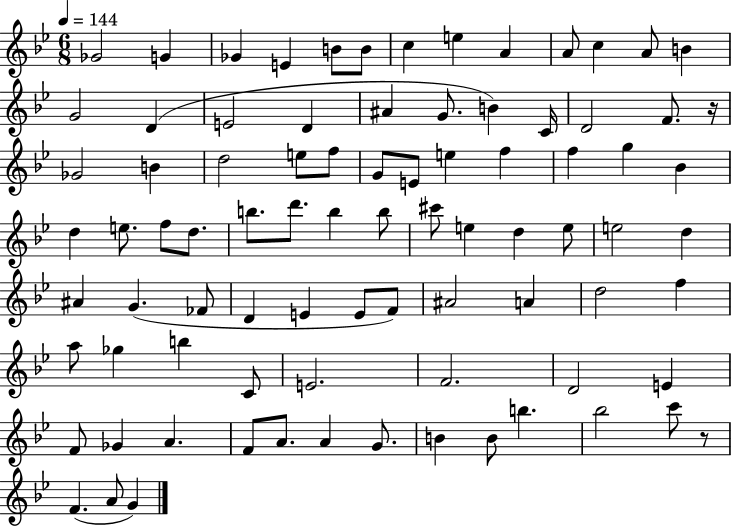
{
  \clef treble
  \numericTimeSignature
  \time 6/8
  \key bes \major
  \tempo 4 = 144
  ges'2 g'4 | ges'4 e'4 b'8 b'8 | c''4 e''4 a'4 | a'8 c''4 a'8 b'4 | \break g'2 d'4( | e'2 d'4 | ais'4 g'8. b'4) c'16 | d'2 f'8. r16 | \break ges'2 b'4 | d''2 e''8 f''8 | g'8 e'8 e''4 f''4 | f''4 g''4 bes'4 | \break d''4 e''8. f''8 d''8. | b''8. d'''8. b''4 b''8 | cis'''8 e''4 d''4 e''8 | e''2 d''4 | \break ais'4 g'4.( fes'8 | d'4 e'4 e'8 f'8) | ais'2 a'4 | d''2 f''4 | \break a''8 ges''4 b''4 c'8 | e'2. | f'2. | d'2 e'4 | \break f'8 ges'4 a'4. | f'8 a'8. a'4 g'8. | b'4 b'8 b''4. | bes''2 c'''8 r8 | \break f'4.( a'8 g'4) | \bar "|."
}